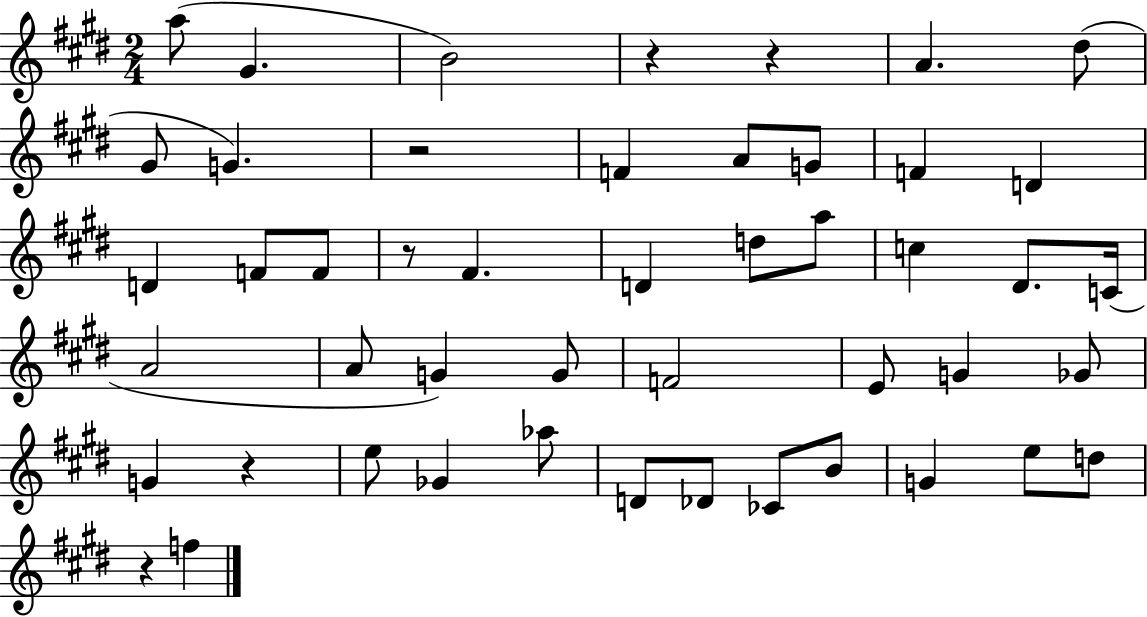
A5/e G#4/q. B4/h R/q R/q A4/q. D#5/e G#4/e G4/q. R/h F4/q A4/e G4/e F4/q D4/q D4/q F4/e F4/e R/e F#4/q. D4/q D5/e A5/e C5/q D#4/e. C4/s A4/h A4/e G4/q G4/e F4/h E4/e G4/q Gb4/e G4/q R/q E5/e Gb4/q Ab5/e D4/e Db4/e Cb4/e B4/e G4/q E5/e D5/e R/q F5/q